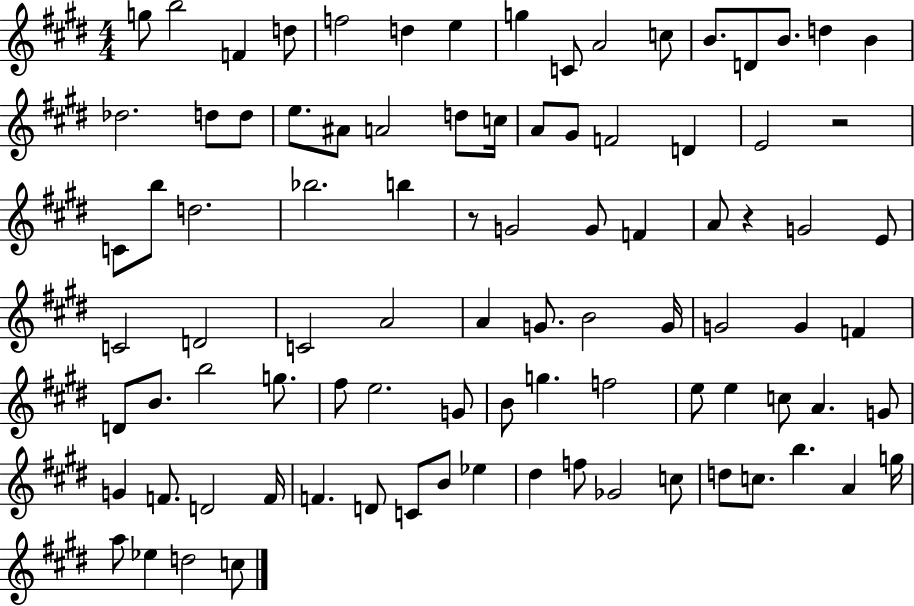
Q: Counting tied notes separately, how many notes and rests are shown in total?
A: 91